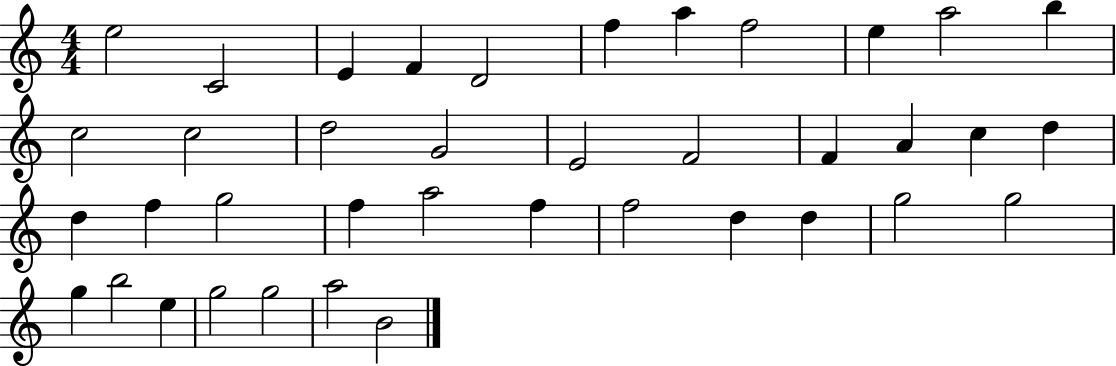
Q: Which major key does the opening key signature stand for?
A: C major